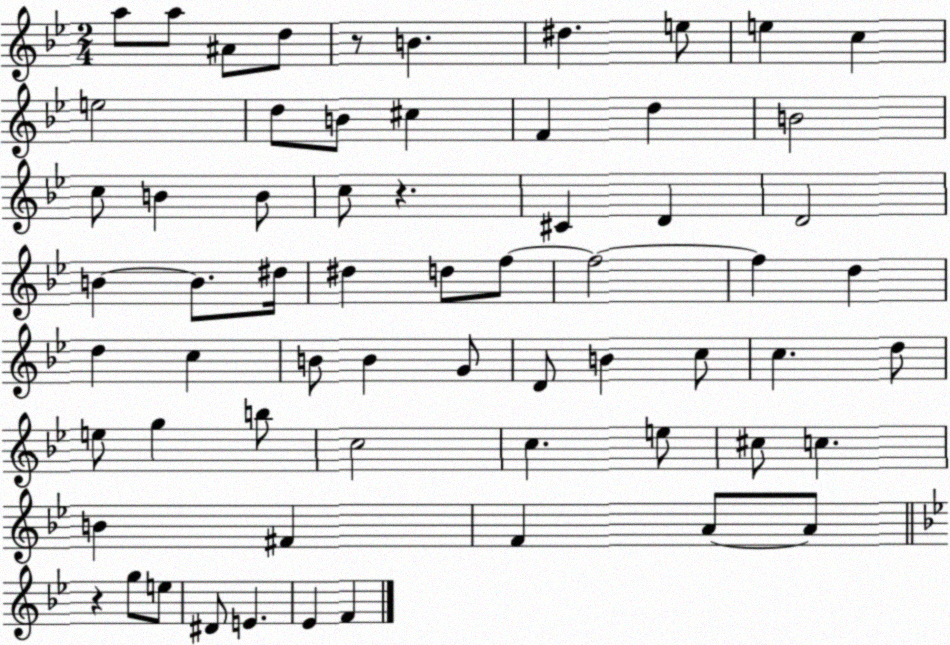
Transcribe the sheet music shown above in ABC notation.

X:1
T:
M:2/4
L:1/8
K:Bb
a a ^A d | z =B3 | ^d3 =e | =e2 c2 |
=e4 | d =B ^c2 | F2 d2 | =B4 |
c =B2 =B | c z3 | ^C2 D2 | D4 |
=B2- =B3/2 ^d/2 | ^d2 =d f- | f4- | f2 d2 |
d2 c2 | =B =B2 G | D =B2 c | c3 d |
=e g2 =b | c4 | c3 =e | ^c =c3 |
=B2 ^F2 | F2 A- A ||
K:Bb
z2 g =e | ^D =E3 | E2 F2 |]